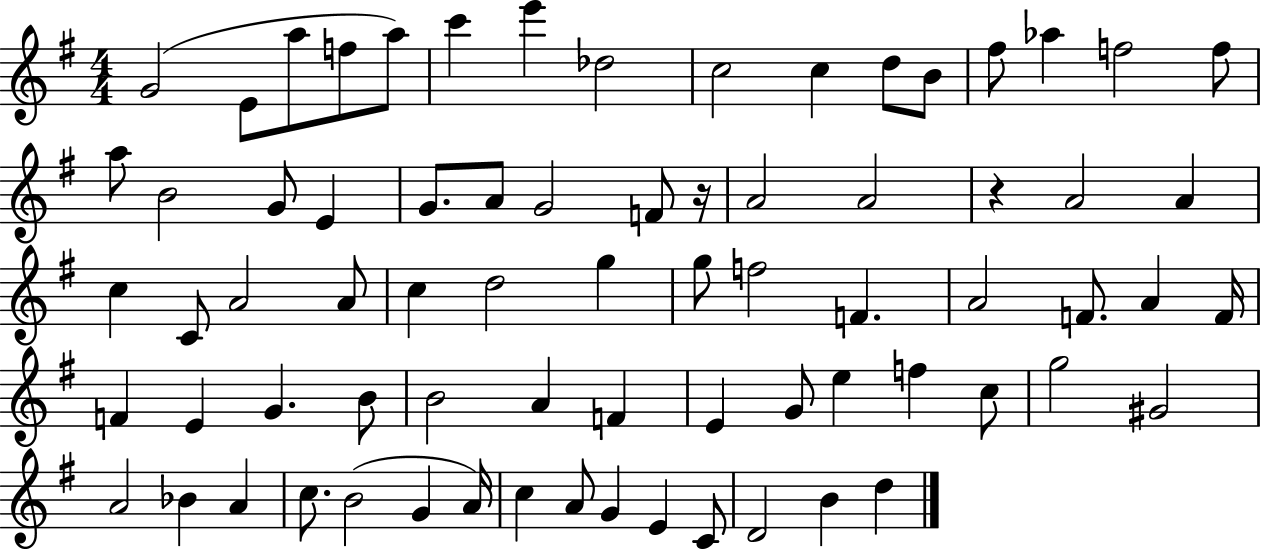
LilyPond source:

{
  \clef treble
  \numericTimeSignature
  \time 4/4
  \key g \major
  g'2( e'8 a''8 f''8 a''8) | c'''4 e'''4 des''2 | c''2 c''4 d''8 b'8 | fis''8 aes''4 f''2 f''8 | \break a''8 b'2 g'8 e'4 | g'8. a'8 g'2 f'8 r16 | a'2 a'2 | r4 a'2 a'4 | \break c''4 c'8 a'2 a'8 | c''4 d''2 g''4 | g''8 f''2 f'4. | a'2 f'8. a'4 f'16 | \break f'4 e'4 g'4. b'8 | b'2 a'4 f'4 | e'4 g'8 e''4 f''4 c''8 | g''2 gis'2 | \break a'2 bes'4 a'4 | c''8. b'2( g'4 a'16) | c''4 a'8 g'4 e'4 c'8 | d'2 b'4 d''4 | \break \bar "|."
}